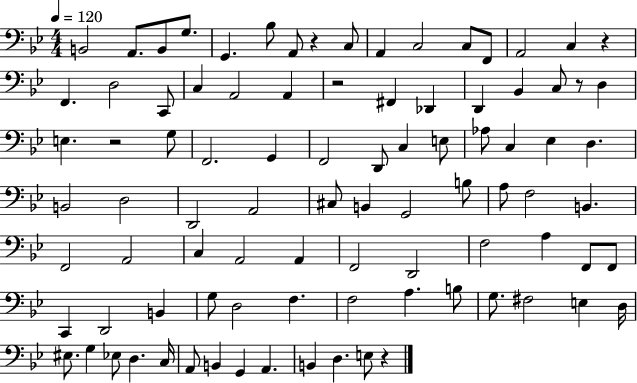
{
  \clef bass
  \numericTimeSignature
  \time 4/4
  \key bes \major
  \tempo 4 = 120
  b,2 a,8. b,8 g8. | g,4. bes8 a,8 r4 c8 | a,4 c2 c8 f,8 | a,2 c4 r4 | \break f,4. d2 c,8 | c4 a,2 a,4 | r2 fis,4 des,4 | d,4 bes,4 c8 r8 d4 | \break e4. r2 g8 | f,2. g,4 | f,2 d,8 c4 e8 | aes8 c4 ees4 d4. | \break b,2 d2 | d,2 a,2 | cis8 b,4 g,2 b8 | a8 f2 b,4. | \break f,2 a,2 | c4 a,2 a,4 | f,2 d,2 | f2 a4 f,8 f,8 | \break c,4 d,2 b,4 | g8 d2 f4. | f2 a4. b8 | g8. fis2 e4 d16 | \break eis8. g4 ees8 d4. c16 | a,8 b,4 g,4 a,4. | b,4 d4. e8 r4 | \bar "|."
}